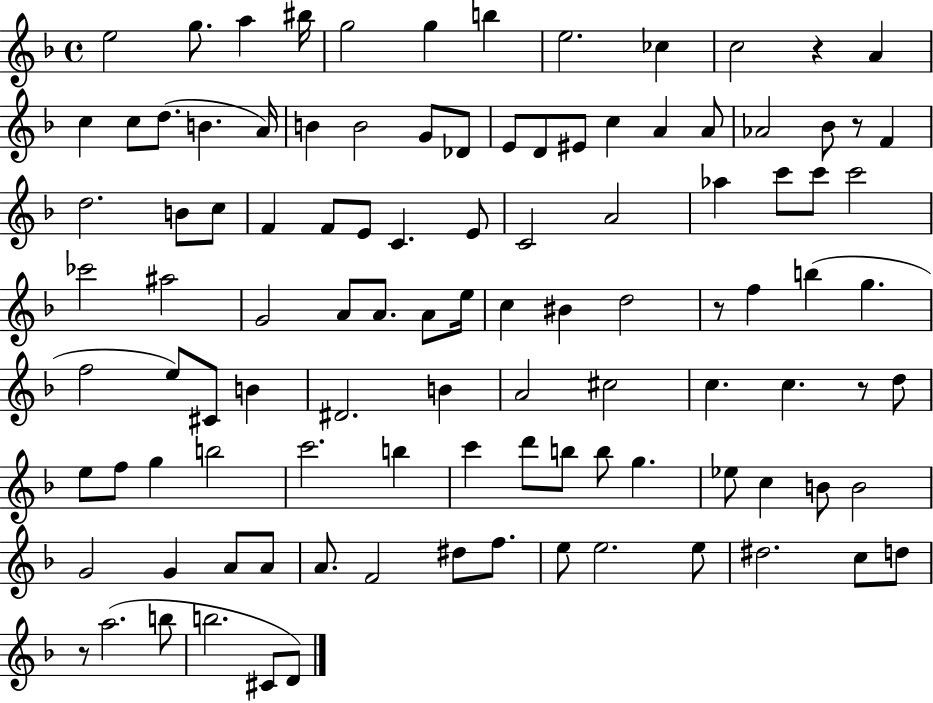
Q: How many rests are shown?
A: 5